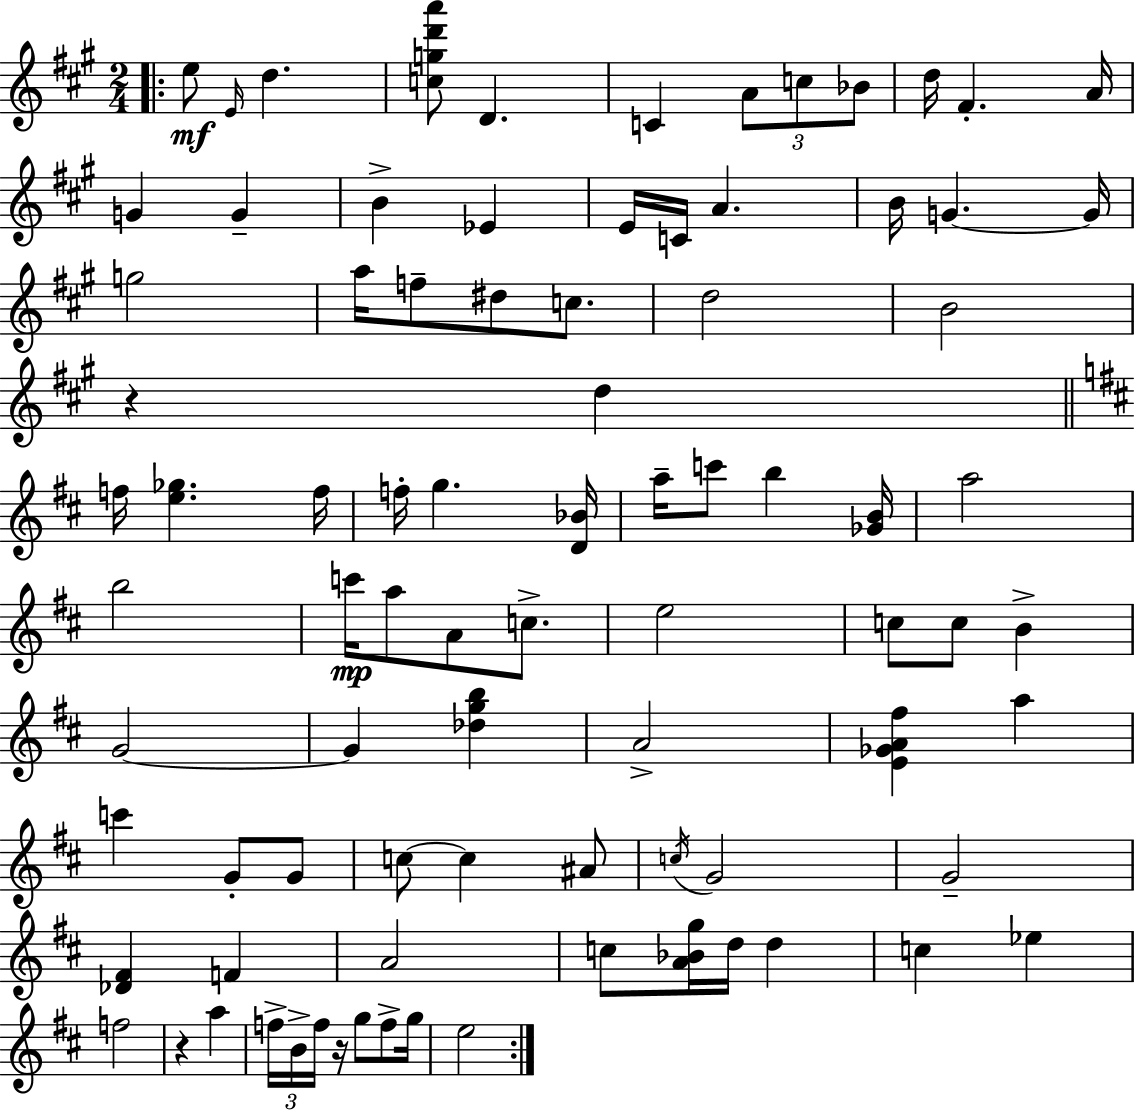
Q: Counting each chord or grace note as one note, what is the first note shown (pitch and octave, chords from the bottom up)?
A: E5